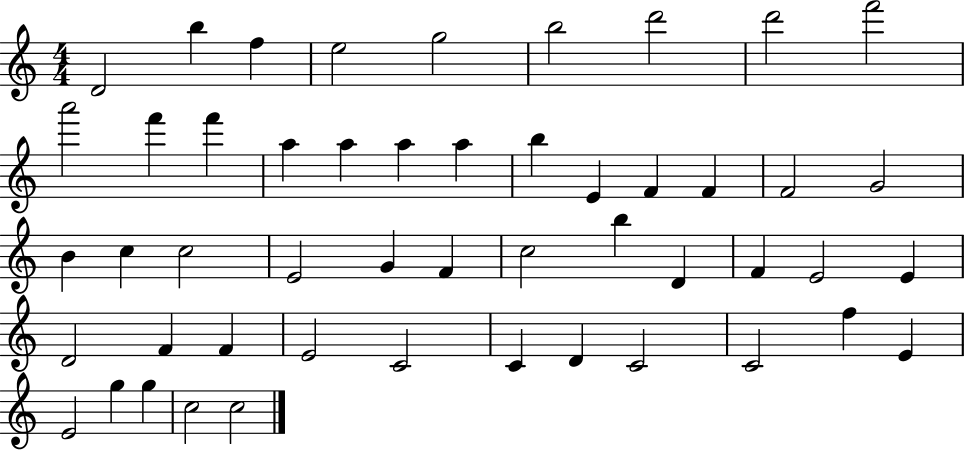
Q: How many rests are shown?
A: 0